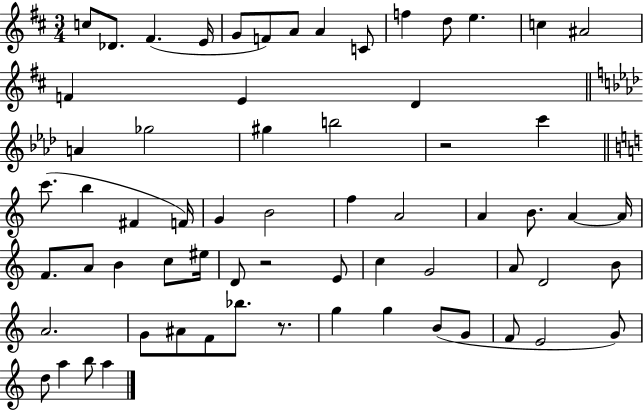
X:1
T:
M:3/4
L:1/8
K:D
=c _D3/2 (F3 E/2 | G =F) A A2 =C | =f2 d e3 | =c2 ^A4 |
=F2 E2 D2 ||
K:Ab
=A2 _g4 | ^g2 =b4 | z4 c'2 ||
K:Am
(c'3/2 b2 ^F2 =F/2) | G2 B4 | f2 A4 | A2 B3/2 A2- A/2 |
F3/2 A B2 c ^e/2 | D z4 E | c2 G4 | A D4 B |
A6 | G ^A F _b3/2 z3/2 | g2 g2 (B G | F E4 G) |
d a2 b a2 |]